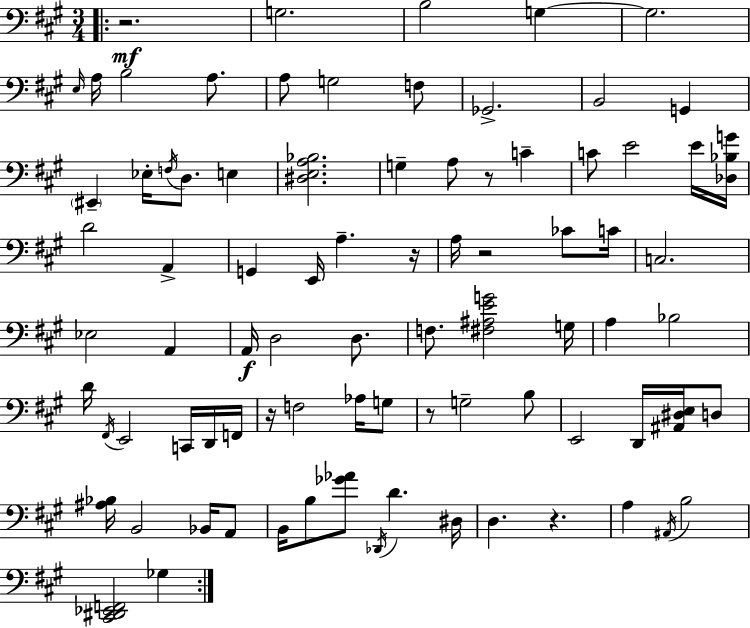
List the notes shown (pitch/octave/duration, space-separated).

R/h. G3/h. B3/h G3/q G3/h. {E3/s} A3/s B3/h A3/e. A3/e G3/h F3/e Gb2/h. B2/h G2/q E#2/q Eb3/s {F3/s} D3/e. E3/q [D#3,E3,A3,Bb3]/h. G3/q A3/e R/e C4/q C4/e E4/h E4/s [Db3,Bb3,G4]/s D4/h A2/q G2/q E2/s A3/q. R/s A3/s R/h Cb4/e C4/s C3/h. Eb3/h A2/q A2/s D3/h D3/e. F3/e. [F#3,A#3,E4,G4]/h G3/s A3/q Bb3/h D4/s {F#2/s} E2/h C2/s D2/s F2/s R/s F3/h Ab3/s G3/e R/e G3/h B3/e E2/h D2/s [A#2,D#3,E3]/s D3/e [A#3,Bb3]/s B2/h Bb2/s A2/e B2/s B3/e [Gb4,Ab4]/e {Db2/s} D4/q. D#3/s D3/q. R/q. A3/q {A#2/s} B3/h [C#2,D#2,Eb2,F2]/h Gb3/q